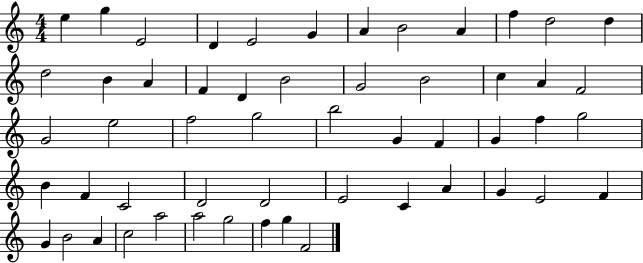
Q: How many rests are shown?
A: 0